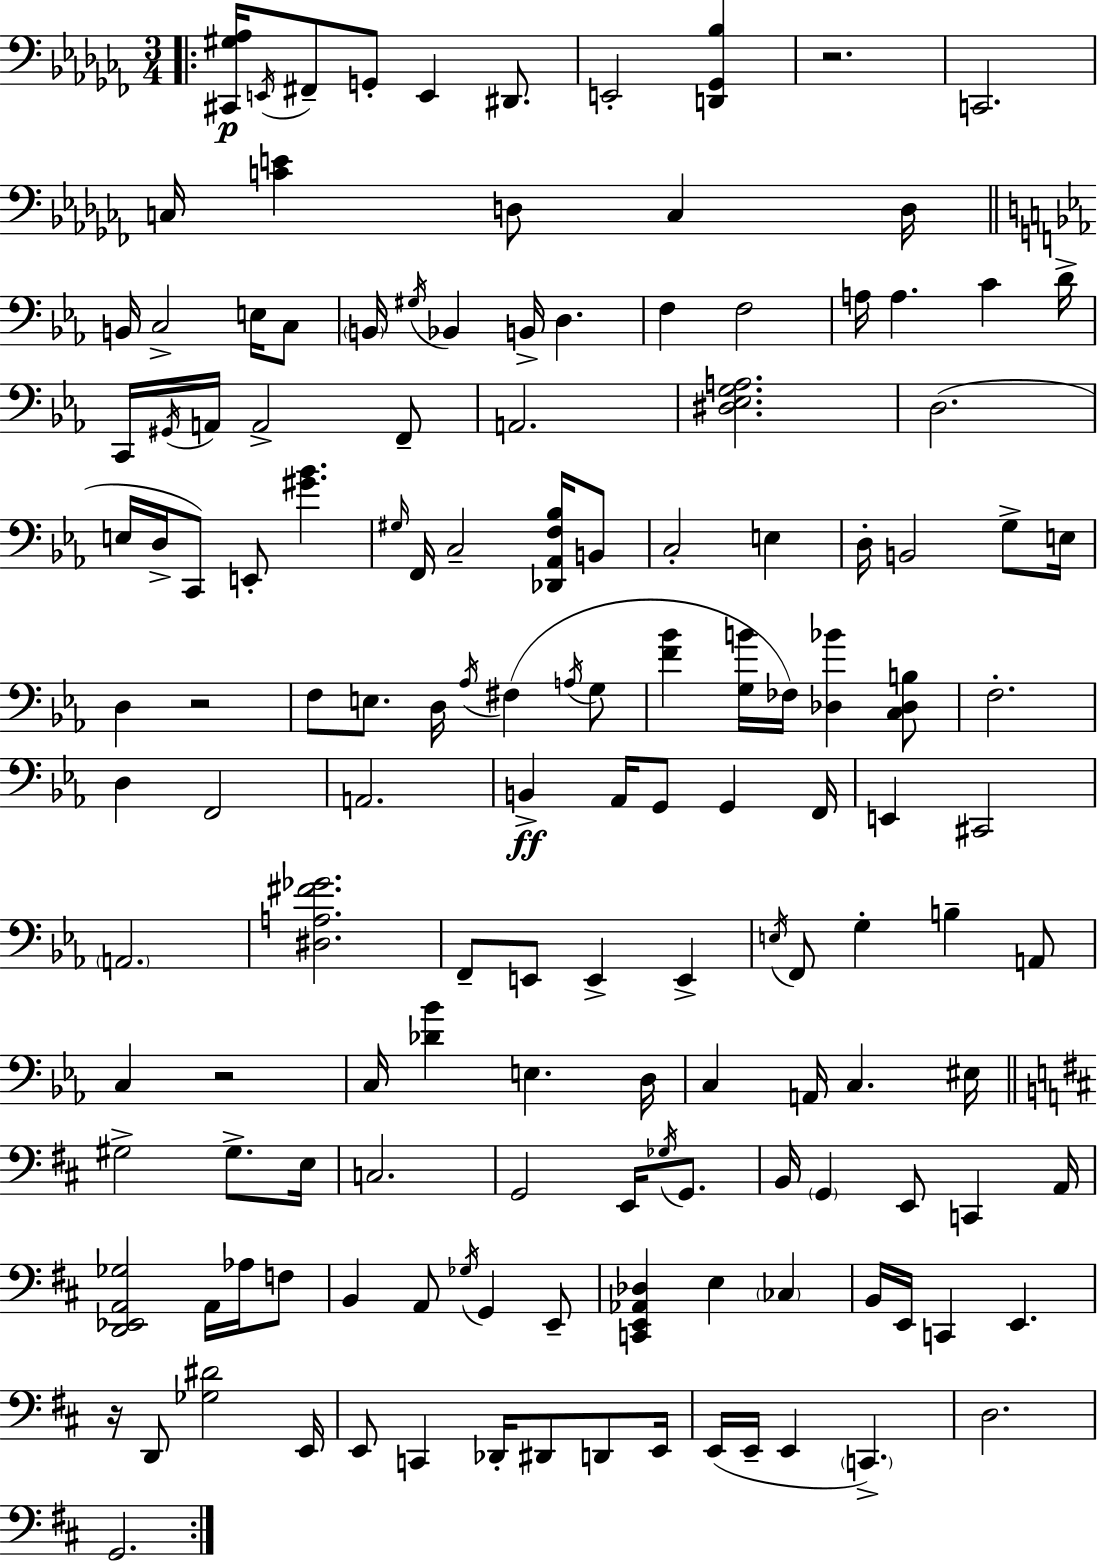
[C#2,G#3,Ab3]/s {E2/s} F#2/e G2/e E2/q D#2/e. E2/h [D2,Gb2,Bb3]/q R/h. C2/h. C3/s [C4,E4]/q D3/e C3/q D3/s B2/s C3/h E3/s C3/e B2/s {G#3/s} Bb2/q B2/s D3/q. F3/q F3/h A3/s A3/q. C4/q D4/s C2/s {G#2/s} A2/s A2/h F2/e A2/h. [D#3,Eb3,G3,A3]/h. D3/h. E3/s D3/s C2/e E2/e [G#4,Bb4]/q. {G#3/s} F2/s C3/h [Db2,Ab2,F3,Bb3]/s B2/e C3/h E3/q D3/s B2/h G3/e E3/s D3/q R/h F3/e E3/e. D3/s {Ab3/s} F#3/q {A3/s} G3/e [F4,Bb4]/q [G3,B4]/s Fb3/s [Db3,Bb4]/q [C3,Db3,B3]/e F3/h. D3/q F2/h A2/h. B2/q Ab2/s G2/e G2/q F2/s E2/q C#2/h A2/h. [D#3,A3,F#4,Gb4]/h. F2/e E2/e E2/q E2/q {E3/s} F2/e G3/q B3/q A2/e C3/q R/h C3/s [Db4,Bb4]/q E3/q. D3/s C3/q A2/s C3/q. E#3/s G#3/h G#3/e. E3/s C3/h. G2/h E2/s {Gb3/s} G2/e. B2/s G2/q E2/e C2/q A2/s [D2,Eb2,A2,Gb3]/h A2/s Ab3/s F3/e B2/q A2/e {Gb3/s} G2/q E2/e [C2,E2,Ab2,Db3]/q E3/q Cb3/q B2/s E2/s C2/q E2/q. R/s D2/e [Gb3,D#4]/h E2/s E2/e C2/q Db2/s D#2/e D2/e E2/s E2/s E2/s E2/q C2/q. D3/h. G2/h.